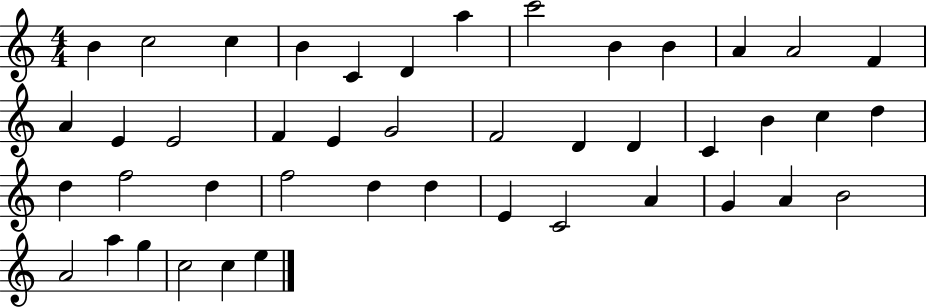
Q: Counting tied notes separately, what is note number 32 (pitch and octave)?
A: D5